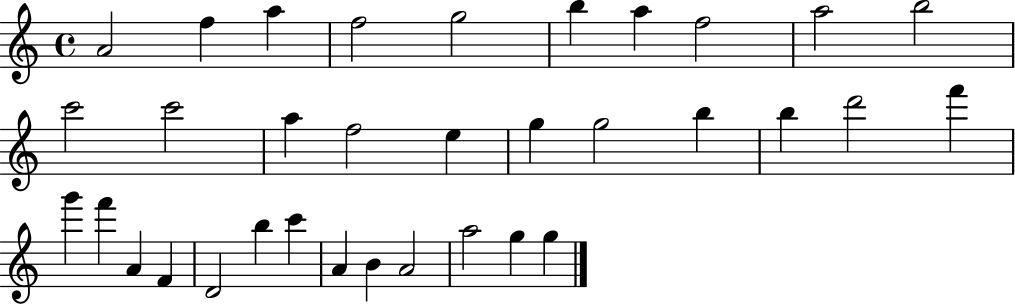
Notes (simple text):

A4/h F5/q A5/q F5/h G5/h B5/q A5/q F5/h A5/h B5/h C6/h C6/h A5/q F5/h E5/q G5/q G5/h B5/q B5/q D6/h F6/q G6/q F6/q A4/q F4/q D4/h B5/q C6/q A4/q B4/q A4/h A5/h G5/q G5/q